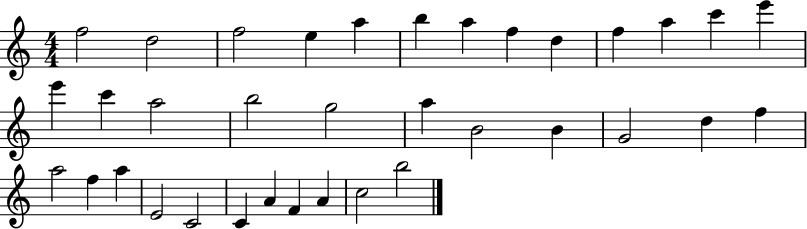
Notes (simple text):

F5/h D5/h F5/h E5/q A5/q B5/q A5/q F5/q D5/q F5/q A5/q C6/q E6/q E6/q C6/q A5/h B5/h G5/h A5/q B4/h B4/q G4/h D5/q F5/q A5/h F5/q A5/q E4/h C4/h C4/q A4/q F4/q A4/q C5/h B5/h